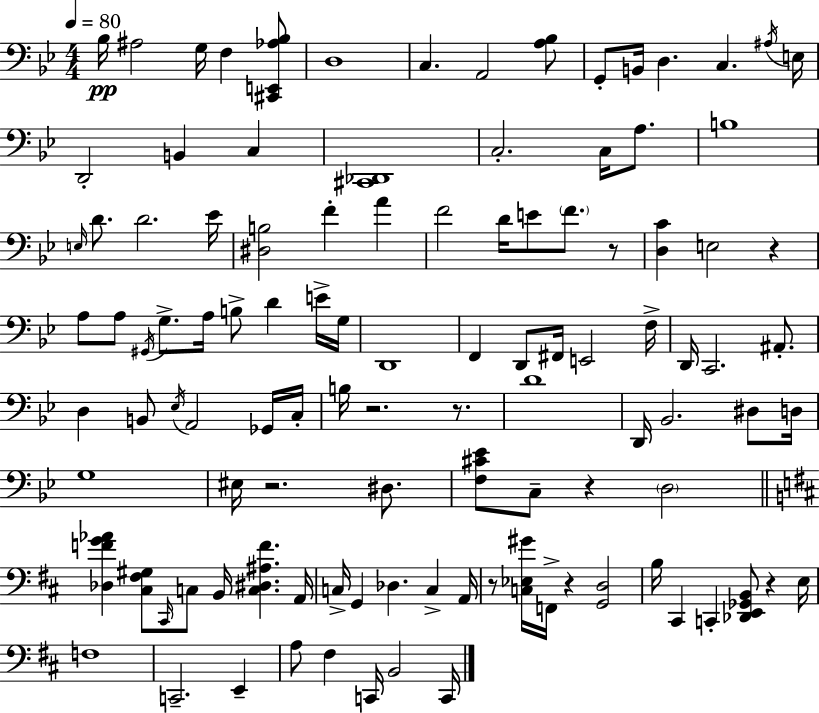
{
  \clef bass
  \numericTimeSignature
  \time 4/4
  \key g \minor
  \tempo 4 = 80
  bes16\pp ais2 g16 f4 <cis, e, aes bes>8 | d1 | c4. a,2 <a bes>8 | g,8-. b,16 d4. c4. \acciaccatura { ais16 } e16 | \break d,2-. b,4 c4 | <cis, des,>1 | c2.-. c16 a8. | b1 | \break \grace { e16 } d'8. d'2. ees'16 | <dis b>2 f'4-. a'4 | f'2 d'16 e'8 \parenthesize f'8. r8 | <d c'>4 e2 r4 | \break a8 a8 \acciaccatura { gis,16 } g8.-> a16 b8-> d'4 e'16-> g16 | d,1 | f,4 d,8 fis,16 e,2 f16-> | d,16 c,2. ais,8.-. | \break d4 b,8 \acciaccatura { ees16 } a,2 ges,16 c16-. | b16 r2. r8. | d'1 | d,16 bes,2. dis8 d16 | \break g1 | eis16 r2. dis8. | <f cis' ees'>8 c8-- r4 \parenthesize d2 | \bar "||" \break \key d \major <des f' g' aes'>4 <cis fis gis>8 \grace { cis,16 } c8 b,16 <c dis ais f'>4. a,16 | c16-> g,4 des4. c4-> a,16 | r8 <c ees gis'>16 f,16-> r4 <g, d>2 | b16 cis,4 c,4-. <des, e, ges, b,>8 r4 e16 | \break f1 | c,2.-- e,4-- | a8 fis4 c,16 b,2 c,16 | \bar "|."
}